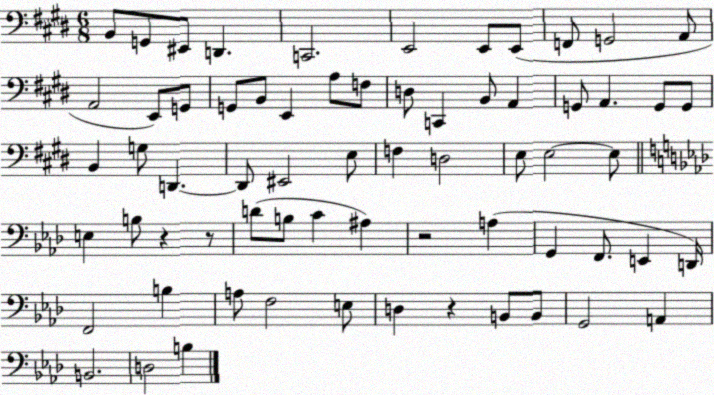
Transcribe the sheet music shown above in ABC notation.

X:1
T:
M:6/8
L:1/8
K:E clef=bass
B,, =G,, ^E,, =D,,3 | =C,,6 | E,,4 E,, (E,, | =F,, =G,,4 A,, |
A,,4 E,,) =G,, | =G,, B,, E,,2 A, =F, | =D, =C,,2 B,, A,,2 | =G,, A,,3 =G,, =G,, |
B,,2 =G, =D,,3- | =D,, ^E,,4 =E, | =F,2 =D,4 | E, E,4- E, ||
K:Ab clef=bass
=E,2 =B, z2 z | (=D =B, C2 ^A,2) | z4 (=A,2 | G,,2 F,,3/2 =E,,2 =D,,/2) |
F,,4 =B,2 | =A, F,4 =E, | =D,2 z2 =B,, =B,, | G,,4 =A,,2 |
=B,,6 | =D,4 =B,2 |]